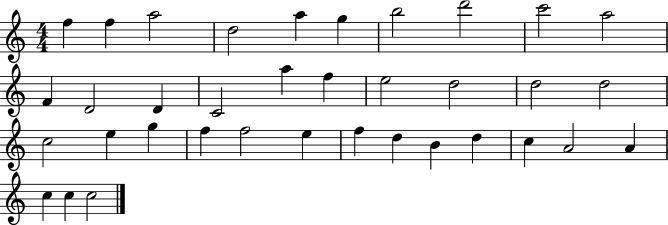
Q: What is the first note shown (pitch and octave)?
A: F5